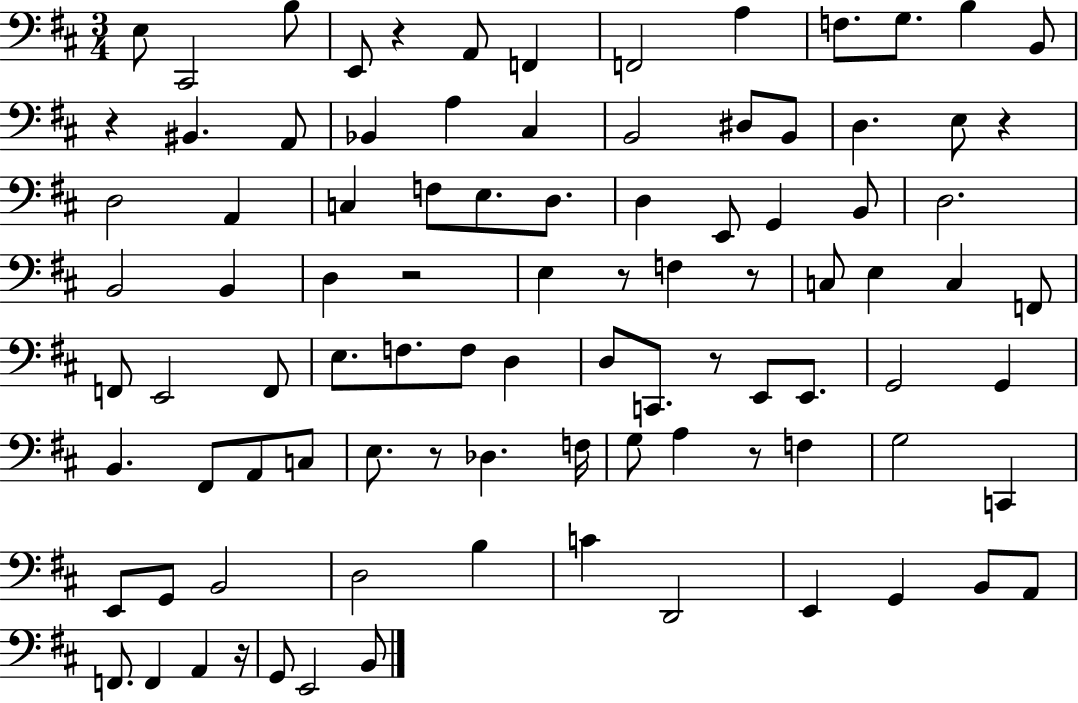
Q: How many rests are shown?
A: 10